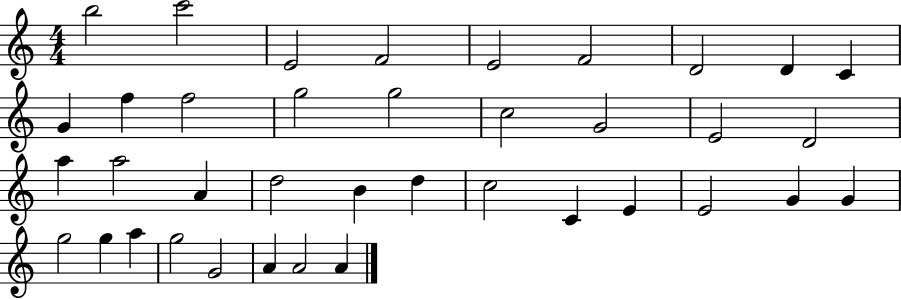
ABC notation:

X:1
T:
M:4/4
L:1/8
K:C
b4 c'4 | E4 F4 | E4 F4 | D4 D2 C2 |
G2 f2 f4 | g4 g4 | c4 G4 | E4 D4 |
a2 a4 A2 | d4 B2 d2 | c4 C2 E2 | E4 G2 G2 |
g4 g2 a2 | g4 G4 | A2 A4 A2 |]